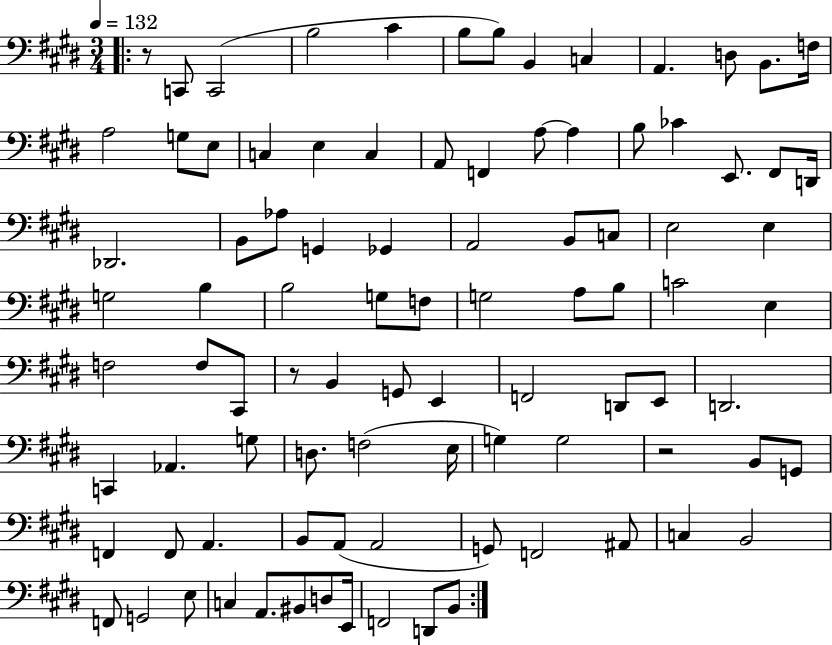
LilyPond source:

{
  \clef bass
  \numericTimeSignature
  \time 3/4
  \key e \major
  \tempo 4 = 132
  \repeat volta 2 { \bar ".|:" r8 c,8 c,2( | b2 cis'4 | b8 b8) b,4 c4 | a,4. d8 b,8. f16 | \break a2 g8 e8 | c4 e4 c4 | a,8 f,4 a8~ a4 | b8 ces'4 e,8. fis,8 d,16 | \break des,2. | b,8 aes8 g,4 ges,4 | a,2 b,8 c8 | e2 e4 | \break g2 b4 | b2 g8 f8 | g2 a8 b8 | c'2 e4 | \break f2 f8 cis,8 | r8 b,4 g,8 e,4 | f,2 d,8 e,8 | d,2. | \break c,4 aes,4. g8 | d8. f2( e16 | g4) g2 | r2 b,8 g,8 | \break f,4 f,8 a,4. | b,8 a,8( a,2 | g,8) f,2 ais,8 | c4 b,2 | \break f,8 g,2 e8 | c4 a,8. bis,8 d8 e,16 | f,2 d,8 b,8 | }
}